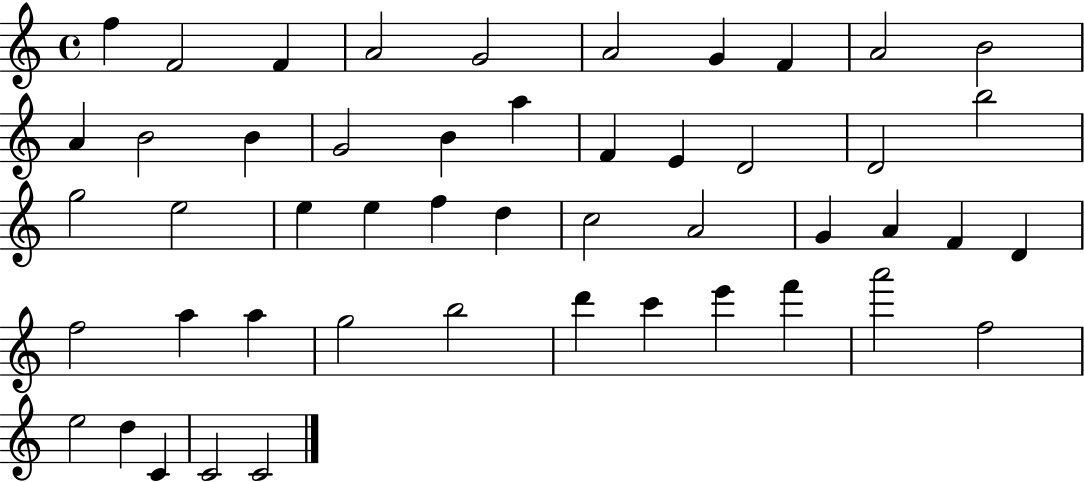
F5/q F4/h F4/q A4/h G4/h A4/h G4/q F4/q A4/h B4/h A4/q B4/h B4/q G4/h B4/q A5/q F4/q E4/q D4/h D4/h B5/h G5/h E5/h E5/q E5/q F5/q D5/q C5/h A4/h G4/q A4/q F4/q D4/q F5/h A5/q A5/q G5/h B5/h D6/q C6/q E6/q F6/q A6/h F5/h E5/h D5/q C4/q C4/h C4/h